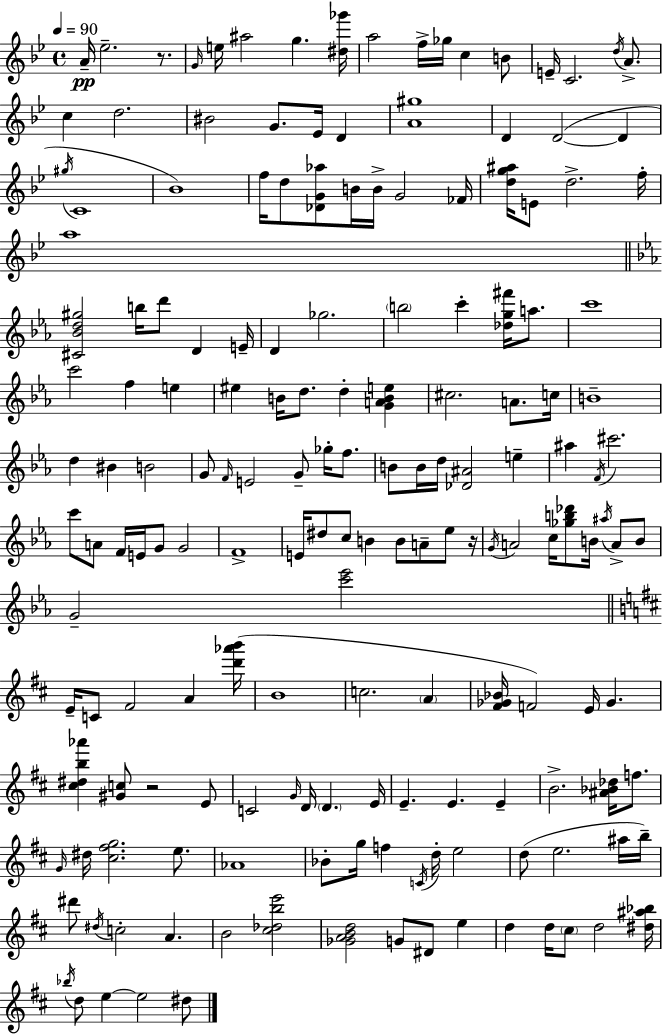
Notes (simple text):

A4/s Eb5/h. R/e. {G4/s} E5/s A#5/h G5/q. [D#5,Gb6]/s A5/h F5/s Gb5/s C5/q B4/e E4/s C4/h. {D5/s} A4/e. C5/q D5/h. B#4/h G4/e. Eb4/s D4/q [A4,G#5]/w D4/q D4/h D4/q {G#5/s} C4/w Bb4/w F5/s D5/e [Db4,G4,Ab5]/e B4/s B4/s G4/h Fb4/s [D5,G5,A#5]/s E4/e D5/h. F5/s A5/w [C#4,Bb4,D5,G#5]/h B5/s D6/e D4/q E4/s D4/q Gb5/h. B5/h C6/q [Db5,G5,F#6]/s A5/e. C6/w C6/h F5/q E5/q E#5/q B4/s D5/e. D5/q [G4,A4,B4,E5]/q C#5/h. A4/e. C5/s B4/w D5/q B#4/q B4/h G4/e {F4/s} E4/h G4/e Gb5/s F5/e. B4/e B4/s D5/s [Db4,A#4]/h E5/q A#5/q {F4/s} C#6/h. C6/e A4/e F4/s E4/s G4/e G4/h F4/w E4/s D#5/e C5/e B4/q B4/e A4/e Eb5/e R/s {G4/s} A4/h C5/s [Gb5,B5,Db6]/e B4/s {A#5/s} A4/e B4/e G4/h [C6,Eb6]/h E4/s C4/e F#4/h A4/q [D6,Ab6,B6]/s B4/w C5/h. A4/q [F#4,Gb4,Bb4]/s F4/h E4/s Gb4/q. [C#5,D#5,B5,Ab6]/q [G#4,C5]/e R/h E4/e C4/h {G4/s} D4/s D4/q. E4/s E4/q. E4/q. E4/q B4/h. [A#4,Bb4,Db5]/s F5/e. {G4/s} D#5/s [C#5,F#5,G5]/h. E5/e. Ab4/w Bb4/e G5/s F5/q {C4/s} D5/s E5/h D5/e E5/h. A#5/s B5/s D#6/e {D#5/s} C5/h A4/q. B4/h [C#5,Db5,B5,E6]/h [Gb4,A4,B4,D5]/h G4/e D#4/e E5/q D5/q D5/s C#5/e D5/h [D#5,A#5,Bb5]/s {Bb5/s} D5/e E5/q E5/h D#5/e